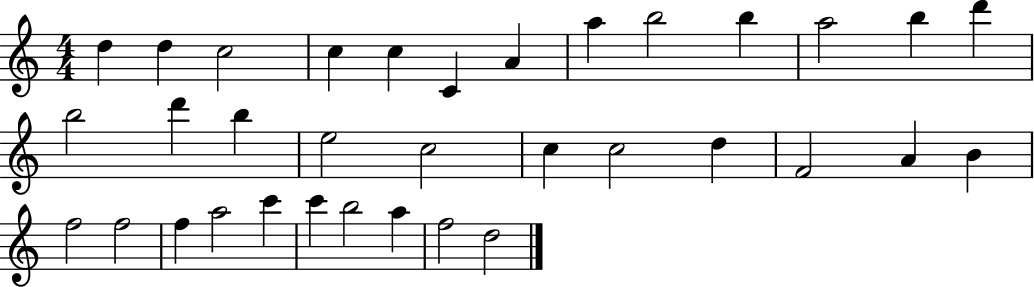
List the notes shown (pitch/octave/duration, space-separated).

D5/q D5/q C5/h C5/q C5/q C4/q A4/q A5/q B5/h B5/q A5/h B5/q D6/q B5/h D6/q B5/q E5/h C5/h C5/q C5/h D5/q F4/h A4/q B4/q F5/h F5/h F5/q A5/h C6/q C6/q B5/h A5/q F5/h D5/h